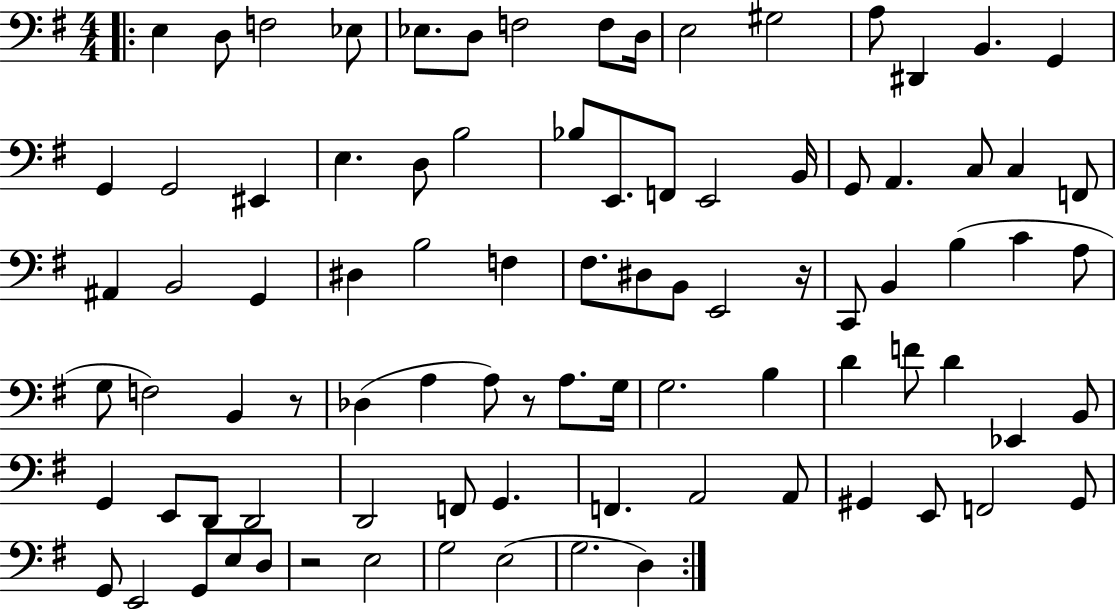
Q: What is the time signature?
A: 4/4